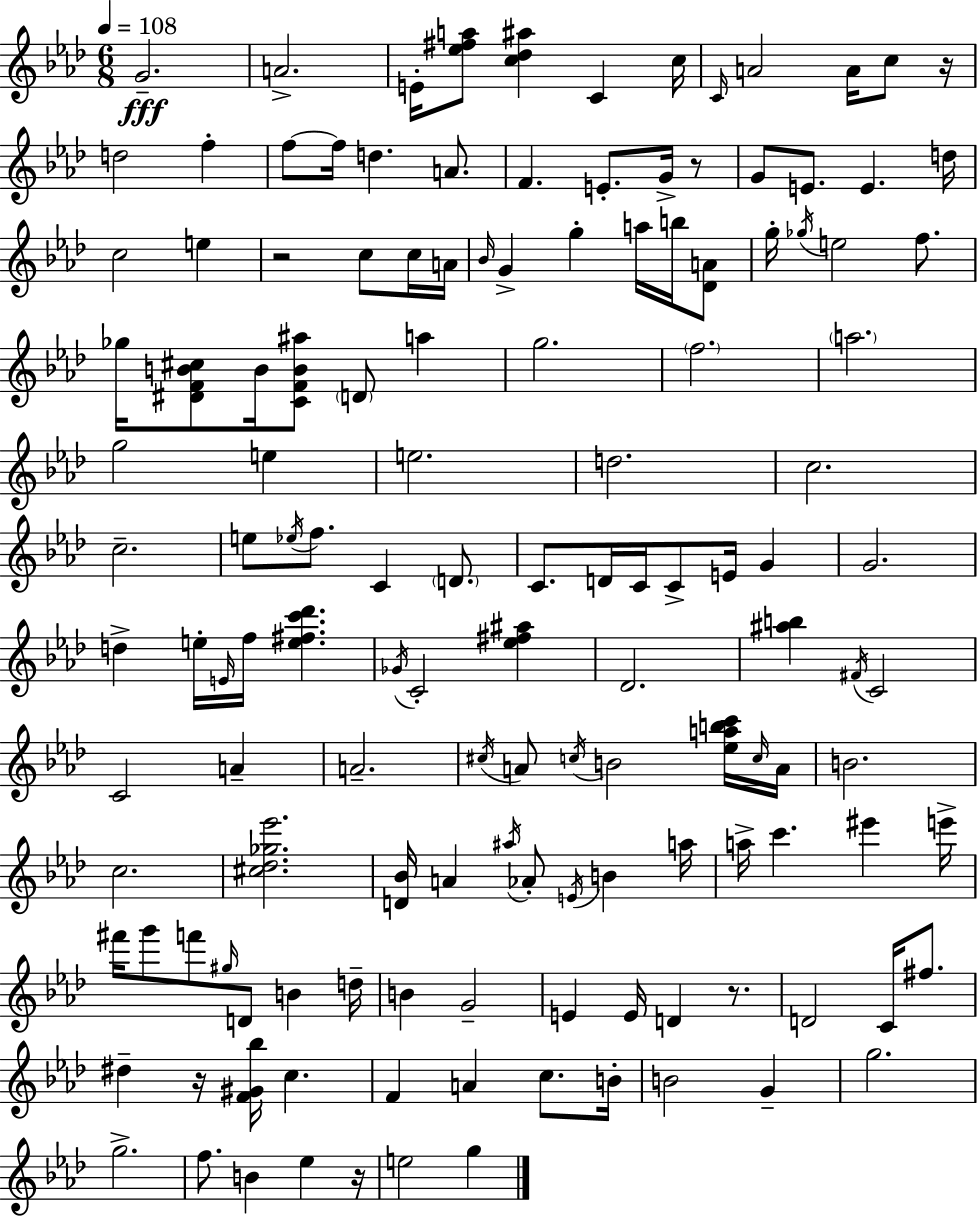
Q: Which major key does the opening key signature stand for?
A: Ab major